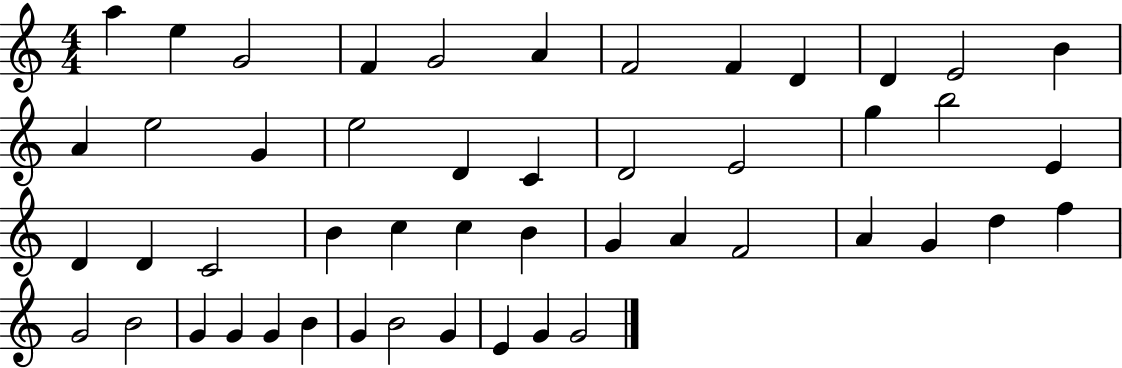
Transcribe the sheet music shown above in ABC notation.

X:1
T:
M:4/4
L:1/8
K:C
a2 e2 G4 | F2 G4 A2 | F4 F2 D2 | D2 E4 B2 |
A2 e4 G2 | e4 D2 C2 | D4 E4 | g2 b4 E2 |
D2 D2 C4 | B2 c2 c2 B2 | G2 A2 F4 | A2 G2 d2 f2 |
G4 B4 | G2 G2 G2 B2 | G2 B4 G2 | E2 G2 G4 |]